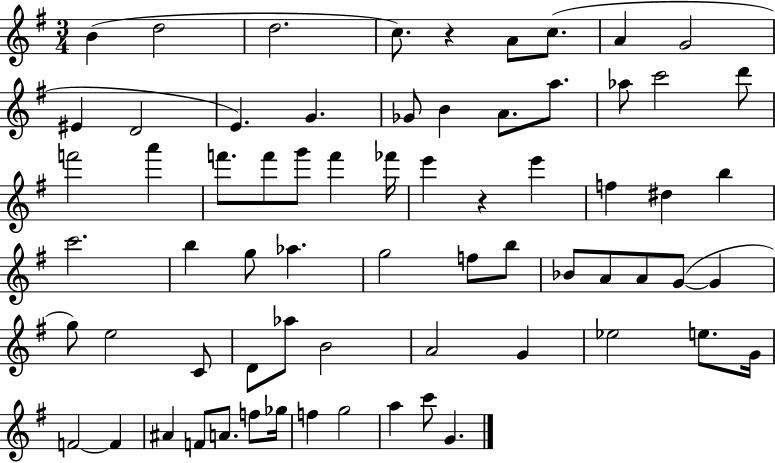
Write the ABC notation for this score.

X:1
T:
M:3/4
L:1/8
K:G
(B2 d4 | d6 | c3/2) z2 A (c3/2 | A2 G4 |
^E2 D4 | E3) G3 | _G B2 A3/2 a3/2 | _a c'4 d' |
=f'4 a'2 | =f'3/2 =f' g' =f'2 _f'/2 | e'2 z2 e'2 | =f2 ^d2 b2 |
c'6 | b2 g _a3 | g4 =f b | _B A A (G- G2 |
g) e4 C | D _a B4 | A4 G2 | _e4 =e3/2 G/2 |
=F4- =F2 | ^A2 =F =A3/2 =f _g/2 | =f2 g4 | a2 c' G3 |]